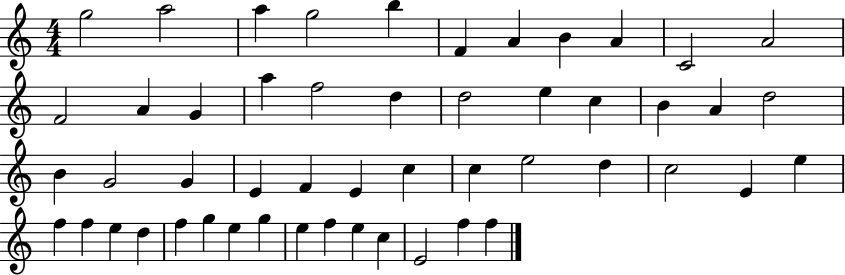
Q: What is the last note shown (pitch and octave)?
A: F5